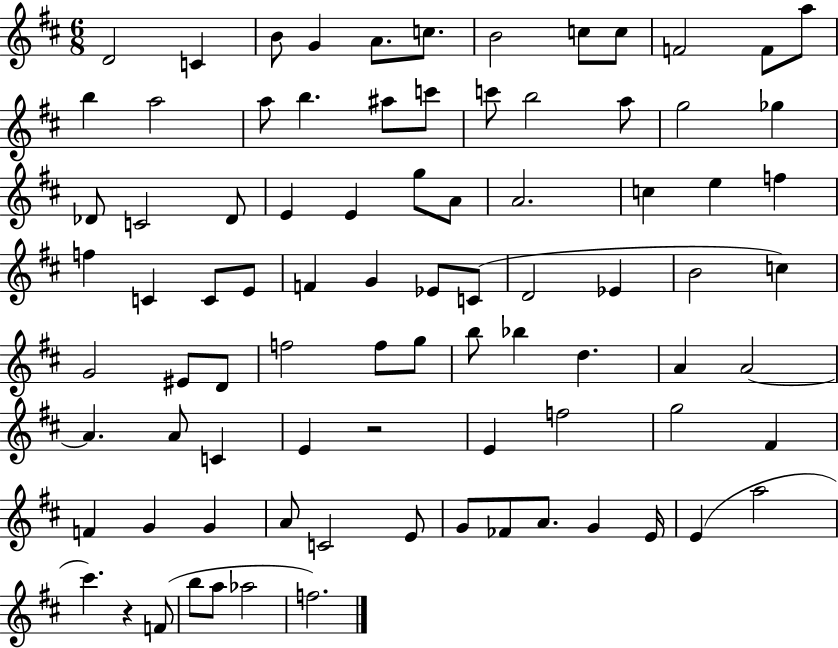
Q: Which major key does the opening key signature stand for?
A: D major